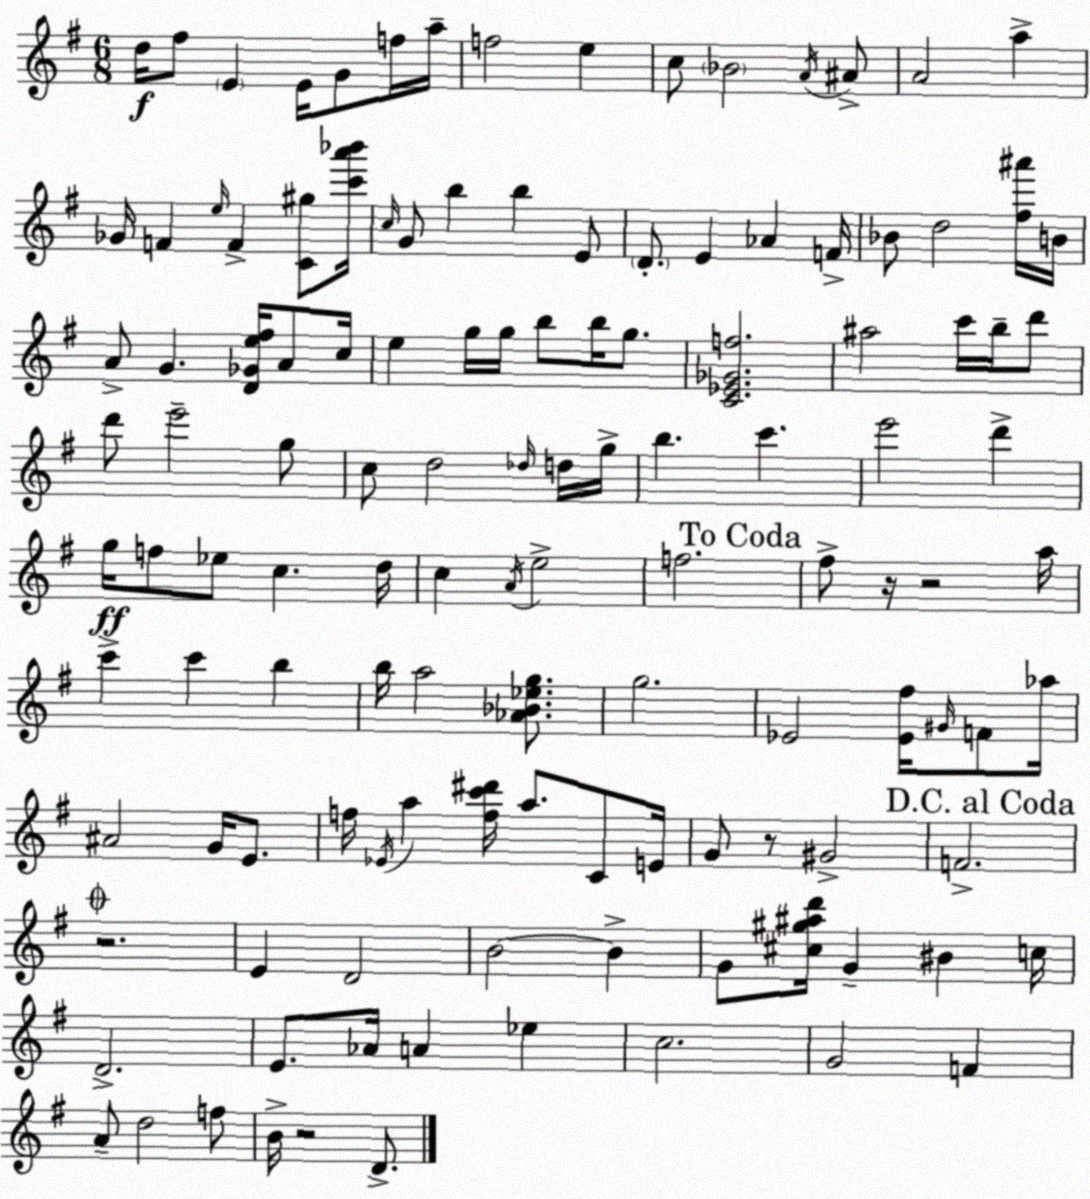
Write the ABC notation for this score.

X:1
T:
M:6/8
L:1/8
K:Em
!f!d/2 f E2 E/2 G =f/2 !tenuto!a/2 | =f4 e2 | c _B4 {/A/2} !accent!^A | A4 !accent!a2 |
_G/2 =F2 {e/2} !accent!=F2 [C^g] [c'a'_b']/2 | {c/2} G b2 b2 E | .D3/2 E2 _A2 !accent!=F/2 | _B d4 [f^a']/2 =B/2 |
!accent!A G3 [D_Gef]/2 A c/2 | e2 g/2 g/2 b b/2 g3/2 | [C_E_G=f]6 | ^a4 c'/2 !tenuto!b/2 d' |
d' !tenuto!e'4 g | c d4 {_d/2} =d/2 !accent!g/2 | b3 c'3 | e'4 !accent!d'2 |
!ff!g/2 =f _e c3 d/2 | c2 {/A/2} !accent!e4 | =f6 "^To Coda"| !accent!f z/2 z4 a/2 |
!accent!c'2 c'2 b2 | b/2 a4 [_A_B_eg]3/2 | g6 | _E4 [_Ef]/2 {^G/2} =F _a/2 |
^A4 G/2 E3/2 | =f/2 {/_E/2} a2 [=fc'^d']/2 a3/2 C =E/2 | G z !accent!^G4 | !accent!=F6 "^D.C. al Coda"|
!coda!z6 | E2 D4 | B4- !accent!B2 | G [^c^g^ad']/2 !tenuto!=G2 ^B2 =c/2 |
!accent!D6 | E3/2 _A/2 =A2 _e2 | c6 | G4 =F2 |
!tenuto!A d4 =f | !accent!B/2 z4 !accent!D3/2 |]